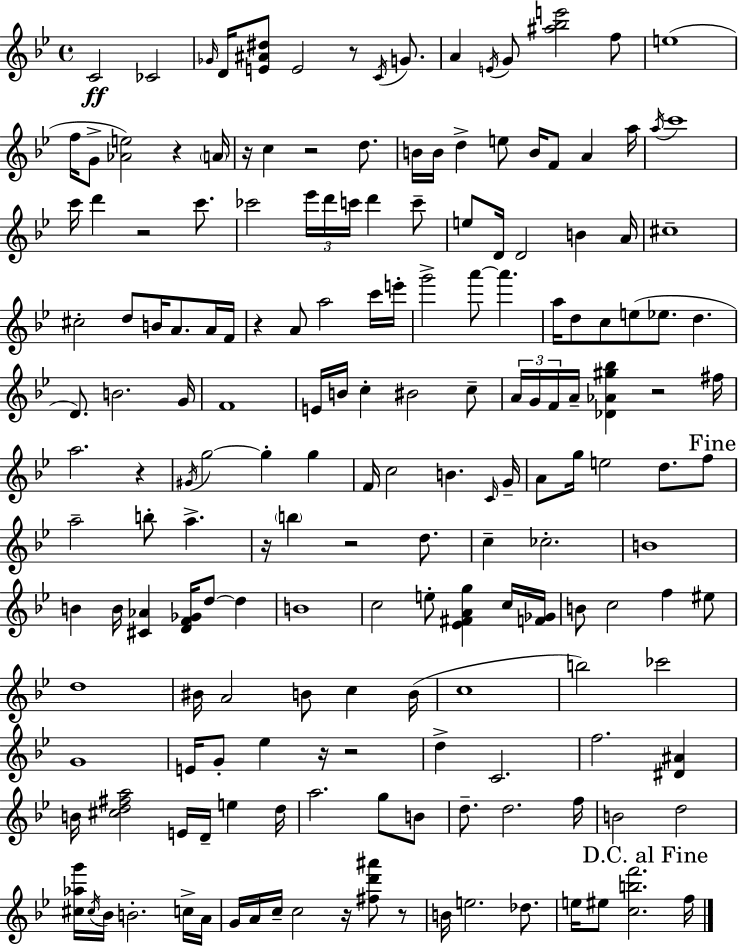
X:1
T:
M:C
L:1/8
K:Gm
!ff!C4 _C4 | {_G/2} D/2 [=E^A^d] =E4 z {/C/2} =G3/2 | A2 {/=E/2} G [^ab=e']4 f | (=e8 |
f/2 !accent!G [_A=e]4) z2 =A/2 | z/2 c2 z4 d3/2 | =B/2 =B/2 !accent!d2 =e =B/2 F A2 a/2 | {/a/2} c'8 |
c'/2 d'2 z4 c'3/2 | _c'4 (3e'/2 d'/2 =c'/2 d'2 !tenuto!=c' | =e D/2 D4 =B2 A/2 | !tenuto!^c8 |
.^c4 d =B/2 A3/2 A/2 F/2 | z2 A a4 c'/2 .=e'/2 | !accent!g'4 a'- a'3 | a/2 d c (=e _e3/2 d3 |
D3/2) =B6 G/2 | F8 | =E/2 =B/2 .c2 ^B4 !tenuto!c | (3A/2 G/2 F/2 !tenuto!A/2 [_D_A^gb]2 z4 ^f/2 |
a6 z2 | {/^G/2} =g4- .=g2 =g2 | F/2 c4 =B3 {C/2} !tenuto!G/2 | A g/2 =e4 d3/2 f "^Fine"|
!tenuto!a4 .=b !accent!a3 | z/2 =b2 z4 d3/2 | !tenuto!c2 ._c6 | =B8 |
=B2 =B/2 [^C_A]2 [DF_G]/2 d- d2 | =B8 | c4 .=e [_E^FAg]2 c/2 [=F_G]/2 | =B c4 f2 ^e |
d8 | ^B/2 A4 =B c2 (=B/2 | c8 | =b4) _c'4 |
G8 | =E/2 .G _e2 z/2 z4 | !accent!d2 C6 | f6 [^D^A]2 |
=B/2 [^cd^fa]4 =E/2 !tenuto!D/2 =e2 d/2 | a6 g =B | !tenuto!d3/2 d6 f/2 | =B4 d4 |
[^c_ag']/2 {/^c/2} B/2 .=B6 !accent!=c/2 =A/2 | G/2 A/2 !tenuto!c/2 c4 z/2 [^fd'^a'] z | =B/2 =e6 _d3/2 | =e/2 ^e [c=bf']6 f/2 "^D.C. al Fine"|]